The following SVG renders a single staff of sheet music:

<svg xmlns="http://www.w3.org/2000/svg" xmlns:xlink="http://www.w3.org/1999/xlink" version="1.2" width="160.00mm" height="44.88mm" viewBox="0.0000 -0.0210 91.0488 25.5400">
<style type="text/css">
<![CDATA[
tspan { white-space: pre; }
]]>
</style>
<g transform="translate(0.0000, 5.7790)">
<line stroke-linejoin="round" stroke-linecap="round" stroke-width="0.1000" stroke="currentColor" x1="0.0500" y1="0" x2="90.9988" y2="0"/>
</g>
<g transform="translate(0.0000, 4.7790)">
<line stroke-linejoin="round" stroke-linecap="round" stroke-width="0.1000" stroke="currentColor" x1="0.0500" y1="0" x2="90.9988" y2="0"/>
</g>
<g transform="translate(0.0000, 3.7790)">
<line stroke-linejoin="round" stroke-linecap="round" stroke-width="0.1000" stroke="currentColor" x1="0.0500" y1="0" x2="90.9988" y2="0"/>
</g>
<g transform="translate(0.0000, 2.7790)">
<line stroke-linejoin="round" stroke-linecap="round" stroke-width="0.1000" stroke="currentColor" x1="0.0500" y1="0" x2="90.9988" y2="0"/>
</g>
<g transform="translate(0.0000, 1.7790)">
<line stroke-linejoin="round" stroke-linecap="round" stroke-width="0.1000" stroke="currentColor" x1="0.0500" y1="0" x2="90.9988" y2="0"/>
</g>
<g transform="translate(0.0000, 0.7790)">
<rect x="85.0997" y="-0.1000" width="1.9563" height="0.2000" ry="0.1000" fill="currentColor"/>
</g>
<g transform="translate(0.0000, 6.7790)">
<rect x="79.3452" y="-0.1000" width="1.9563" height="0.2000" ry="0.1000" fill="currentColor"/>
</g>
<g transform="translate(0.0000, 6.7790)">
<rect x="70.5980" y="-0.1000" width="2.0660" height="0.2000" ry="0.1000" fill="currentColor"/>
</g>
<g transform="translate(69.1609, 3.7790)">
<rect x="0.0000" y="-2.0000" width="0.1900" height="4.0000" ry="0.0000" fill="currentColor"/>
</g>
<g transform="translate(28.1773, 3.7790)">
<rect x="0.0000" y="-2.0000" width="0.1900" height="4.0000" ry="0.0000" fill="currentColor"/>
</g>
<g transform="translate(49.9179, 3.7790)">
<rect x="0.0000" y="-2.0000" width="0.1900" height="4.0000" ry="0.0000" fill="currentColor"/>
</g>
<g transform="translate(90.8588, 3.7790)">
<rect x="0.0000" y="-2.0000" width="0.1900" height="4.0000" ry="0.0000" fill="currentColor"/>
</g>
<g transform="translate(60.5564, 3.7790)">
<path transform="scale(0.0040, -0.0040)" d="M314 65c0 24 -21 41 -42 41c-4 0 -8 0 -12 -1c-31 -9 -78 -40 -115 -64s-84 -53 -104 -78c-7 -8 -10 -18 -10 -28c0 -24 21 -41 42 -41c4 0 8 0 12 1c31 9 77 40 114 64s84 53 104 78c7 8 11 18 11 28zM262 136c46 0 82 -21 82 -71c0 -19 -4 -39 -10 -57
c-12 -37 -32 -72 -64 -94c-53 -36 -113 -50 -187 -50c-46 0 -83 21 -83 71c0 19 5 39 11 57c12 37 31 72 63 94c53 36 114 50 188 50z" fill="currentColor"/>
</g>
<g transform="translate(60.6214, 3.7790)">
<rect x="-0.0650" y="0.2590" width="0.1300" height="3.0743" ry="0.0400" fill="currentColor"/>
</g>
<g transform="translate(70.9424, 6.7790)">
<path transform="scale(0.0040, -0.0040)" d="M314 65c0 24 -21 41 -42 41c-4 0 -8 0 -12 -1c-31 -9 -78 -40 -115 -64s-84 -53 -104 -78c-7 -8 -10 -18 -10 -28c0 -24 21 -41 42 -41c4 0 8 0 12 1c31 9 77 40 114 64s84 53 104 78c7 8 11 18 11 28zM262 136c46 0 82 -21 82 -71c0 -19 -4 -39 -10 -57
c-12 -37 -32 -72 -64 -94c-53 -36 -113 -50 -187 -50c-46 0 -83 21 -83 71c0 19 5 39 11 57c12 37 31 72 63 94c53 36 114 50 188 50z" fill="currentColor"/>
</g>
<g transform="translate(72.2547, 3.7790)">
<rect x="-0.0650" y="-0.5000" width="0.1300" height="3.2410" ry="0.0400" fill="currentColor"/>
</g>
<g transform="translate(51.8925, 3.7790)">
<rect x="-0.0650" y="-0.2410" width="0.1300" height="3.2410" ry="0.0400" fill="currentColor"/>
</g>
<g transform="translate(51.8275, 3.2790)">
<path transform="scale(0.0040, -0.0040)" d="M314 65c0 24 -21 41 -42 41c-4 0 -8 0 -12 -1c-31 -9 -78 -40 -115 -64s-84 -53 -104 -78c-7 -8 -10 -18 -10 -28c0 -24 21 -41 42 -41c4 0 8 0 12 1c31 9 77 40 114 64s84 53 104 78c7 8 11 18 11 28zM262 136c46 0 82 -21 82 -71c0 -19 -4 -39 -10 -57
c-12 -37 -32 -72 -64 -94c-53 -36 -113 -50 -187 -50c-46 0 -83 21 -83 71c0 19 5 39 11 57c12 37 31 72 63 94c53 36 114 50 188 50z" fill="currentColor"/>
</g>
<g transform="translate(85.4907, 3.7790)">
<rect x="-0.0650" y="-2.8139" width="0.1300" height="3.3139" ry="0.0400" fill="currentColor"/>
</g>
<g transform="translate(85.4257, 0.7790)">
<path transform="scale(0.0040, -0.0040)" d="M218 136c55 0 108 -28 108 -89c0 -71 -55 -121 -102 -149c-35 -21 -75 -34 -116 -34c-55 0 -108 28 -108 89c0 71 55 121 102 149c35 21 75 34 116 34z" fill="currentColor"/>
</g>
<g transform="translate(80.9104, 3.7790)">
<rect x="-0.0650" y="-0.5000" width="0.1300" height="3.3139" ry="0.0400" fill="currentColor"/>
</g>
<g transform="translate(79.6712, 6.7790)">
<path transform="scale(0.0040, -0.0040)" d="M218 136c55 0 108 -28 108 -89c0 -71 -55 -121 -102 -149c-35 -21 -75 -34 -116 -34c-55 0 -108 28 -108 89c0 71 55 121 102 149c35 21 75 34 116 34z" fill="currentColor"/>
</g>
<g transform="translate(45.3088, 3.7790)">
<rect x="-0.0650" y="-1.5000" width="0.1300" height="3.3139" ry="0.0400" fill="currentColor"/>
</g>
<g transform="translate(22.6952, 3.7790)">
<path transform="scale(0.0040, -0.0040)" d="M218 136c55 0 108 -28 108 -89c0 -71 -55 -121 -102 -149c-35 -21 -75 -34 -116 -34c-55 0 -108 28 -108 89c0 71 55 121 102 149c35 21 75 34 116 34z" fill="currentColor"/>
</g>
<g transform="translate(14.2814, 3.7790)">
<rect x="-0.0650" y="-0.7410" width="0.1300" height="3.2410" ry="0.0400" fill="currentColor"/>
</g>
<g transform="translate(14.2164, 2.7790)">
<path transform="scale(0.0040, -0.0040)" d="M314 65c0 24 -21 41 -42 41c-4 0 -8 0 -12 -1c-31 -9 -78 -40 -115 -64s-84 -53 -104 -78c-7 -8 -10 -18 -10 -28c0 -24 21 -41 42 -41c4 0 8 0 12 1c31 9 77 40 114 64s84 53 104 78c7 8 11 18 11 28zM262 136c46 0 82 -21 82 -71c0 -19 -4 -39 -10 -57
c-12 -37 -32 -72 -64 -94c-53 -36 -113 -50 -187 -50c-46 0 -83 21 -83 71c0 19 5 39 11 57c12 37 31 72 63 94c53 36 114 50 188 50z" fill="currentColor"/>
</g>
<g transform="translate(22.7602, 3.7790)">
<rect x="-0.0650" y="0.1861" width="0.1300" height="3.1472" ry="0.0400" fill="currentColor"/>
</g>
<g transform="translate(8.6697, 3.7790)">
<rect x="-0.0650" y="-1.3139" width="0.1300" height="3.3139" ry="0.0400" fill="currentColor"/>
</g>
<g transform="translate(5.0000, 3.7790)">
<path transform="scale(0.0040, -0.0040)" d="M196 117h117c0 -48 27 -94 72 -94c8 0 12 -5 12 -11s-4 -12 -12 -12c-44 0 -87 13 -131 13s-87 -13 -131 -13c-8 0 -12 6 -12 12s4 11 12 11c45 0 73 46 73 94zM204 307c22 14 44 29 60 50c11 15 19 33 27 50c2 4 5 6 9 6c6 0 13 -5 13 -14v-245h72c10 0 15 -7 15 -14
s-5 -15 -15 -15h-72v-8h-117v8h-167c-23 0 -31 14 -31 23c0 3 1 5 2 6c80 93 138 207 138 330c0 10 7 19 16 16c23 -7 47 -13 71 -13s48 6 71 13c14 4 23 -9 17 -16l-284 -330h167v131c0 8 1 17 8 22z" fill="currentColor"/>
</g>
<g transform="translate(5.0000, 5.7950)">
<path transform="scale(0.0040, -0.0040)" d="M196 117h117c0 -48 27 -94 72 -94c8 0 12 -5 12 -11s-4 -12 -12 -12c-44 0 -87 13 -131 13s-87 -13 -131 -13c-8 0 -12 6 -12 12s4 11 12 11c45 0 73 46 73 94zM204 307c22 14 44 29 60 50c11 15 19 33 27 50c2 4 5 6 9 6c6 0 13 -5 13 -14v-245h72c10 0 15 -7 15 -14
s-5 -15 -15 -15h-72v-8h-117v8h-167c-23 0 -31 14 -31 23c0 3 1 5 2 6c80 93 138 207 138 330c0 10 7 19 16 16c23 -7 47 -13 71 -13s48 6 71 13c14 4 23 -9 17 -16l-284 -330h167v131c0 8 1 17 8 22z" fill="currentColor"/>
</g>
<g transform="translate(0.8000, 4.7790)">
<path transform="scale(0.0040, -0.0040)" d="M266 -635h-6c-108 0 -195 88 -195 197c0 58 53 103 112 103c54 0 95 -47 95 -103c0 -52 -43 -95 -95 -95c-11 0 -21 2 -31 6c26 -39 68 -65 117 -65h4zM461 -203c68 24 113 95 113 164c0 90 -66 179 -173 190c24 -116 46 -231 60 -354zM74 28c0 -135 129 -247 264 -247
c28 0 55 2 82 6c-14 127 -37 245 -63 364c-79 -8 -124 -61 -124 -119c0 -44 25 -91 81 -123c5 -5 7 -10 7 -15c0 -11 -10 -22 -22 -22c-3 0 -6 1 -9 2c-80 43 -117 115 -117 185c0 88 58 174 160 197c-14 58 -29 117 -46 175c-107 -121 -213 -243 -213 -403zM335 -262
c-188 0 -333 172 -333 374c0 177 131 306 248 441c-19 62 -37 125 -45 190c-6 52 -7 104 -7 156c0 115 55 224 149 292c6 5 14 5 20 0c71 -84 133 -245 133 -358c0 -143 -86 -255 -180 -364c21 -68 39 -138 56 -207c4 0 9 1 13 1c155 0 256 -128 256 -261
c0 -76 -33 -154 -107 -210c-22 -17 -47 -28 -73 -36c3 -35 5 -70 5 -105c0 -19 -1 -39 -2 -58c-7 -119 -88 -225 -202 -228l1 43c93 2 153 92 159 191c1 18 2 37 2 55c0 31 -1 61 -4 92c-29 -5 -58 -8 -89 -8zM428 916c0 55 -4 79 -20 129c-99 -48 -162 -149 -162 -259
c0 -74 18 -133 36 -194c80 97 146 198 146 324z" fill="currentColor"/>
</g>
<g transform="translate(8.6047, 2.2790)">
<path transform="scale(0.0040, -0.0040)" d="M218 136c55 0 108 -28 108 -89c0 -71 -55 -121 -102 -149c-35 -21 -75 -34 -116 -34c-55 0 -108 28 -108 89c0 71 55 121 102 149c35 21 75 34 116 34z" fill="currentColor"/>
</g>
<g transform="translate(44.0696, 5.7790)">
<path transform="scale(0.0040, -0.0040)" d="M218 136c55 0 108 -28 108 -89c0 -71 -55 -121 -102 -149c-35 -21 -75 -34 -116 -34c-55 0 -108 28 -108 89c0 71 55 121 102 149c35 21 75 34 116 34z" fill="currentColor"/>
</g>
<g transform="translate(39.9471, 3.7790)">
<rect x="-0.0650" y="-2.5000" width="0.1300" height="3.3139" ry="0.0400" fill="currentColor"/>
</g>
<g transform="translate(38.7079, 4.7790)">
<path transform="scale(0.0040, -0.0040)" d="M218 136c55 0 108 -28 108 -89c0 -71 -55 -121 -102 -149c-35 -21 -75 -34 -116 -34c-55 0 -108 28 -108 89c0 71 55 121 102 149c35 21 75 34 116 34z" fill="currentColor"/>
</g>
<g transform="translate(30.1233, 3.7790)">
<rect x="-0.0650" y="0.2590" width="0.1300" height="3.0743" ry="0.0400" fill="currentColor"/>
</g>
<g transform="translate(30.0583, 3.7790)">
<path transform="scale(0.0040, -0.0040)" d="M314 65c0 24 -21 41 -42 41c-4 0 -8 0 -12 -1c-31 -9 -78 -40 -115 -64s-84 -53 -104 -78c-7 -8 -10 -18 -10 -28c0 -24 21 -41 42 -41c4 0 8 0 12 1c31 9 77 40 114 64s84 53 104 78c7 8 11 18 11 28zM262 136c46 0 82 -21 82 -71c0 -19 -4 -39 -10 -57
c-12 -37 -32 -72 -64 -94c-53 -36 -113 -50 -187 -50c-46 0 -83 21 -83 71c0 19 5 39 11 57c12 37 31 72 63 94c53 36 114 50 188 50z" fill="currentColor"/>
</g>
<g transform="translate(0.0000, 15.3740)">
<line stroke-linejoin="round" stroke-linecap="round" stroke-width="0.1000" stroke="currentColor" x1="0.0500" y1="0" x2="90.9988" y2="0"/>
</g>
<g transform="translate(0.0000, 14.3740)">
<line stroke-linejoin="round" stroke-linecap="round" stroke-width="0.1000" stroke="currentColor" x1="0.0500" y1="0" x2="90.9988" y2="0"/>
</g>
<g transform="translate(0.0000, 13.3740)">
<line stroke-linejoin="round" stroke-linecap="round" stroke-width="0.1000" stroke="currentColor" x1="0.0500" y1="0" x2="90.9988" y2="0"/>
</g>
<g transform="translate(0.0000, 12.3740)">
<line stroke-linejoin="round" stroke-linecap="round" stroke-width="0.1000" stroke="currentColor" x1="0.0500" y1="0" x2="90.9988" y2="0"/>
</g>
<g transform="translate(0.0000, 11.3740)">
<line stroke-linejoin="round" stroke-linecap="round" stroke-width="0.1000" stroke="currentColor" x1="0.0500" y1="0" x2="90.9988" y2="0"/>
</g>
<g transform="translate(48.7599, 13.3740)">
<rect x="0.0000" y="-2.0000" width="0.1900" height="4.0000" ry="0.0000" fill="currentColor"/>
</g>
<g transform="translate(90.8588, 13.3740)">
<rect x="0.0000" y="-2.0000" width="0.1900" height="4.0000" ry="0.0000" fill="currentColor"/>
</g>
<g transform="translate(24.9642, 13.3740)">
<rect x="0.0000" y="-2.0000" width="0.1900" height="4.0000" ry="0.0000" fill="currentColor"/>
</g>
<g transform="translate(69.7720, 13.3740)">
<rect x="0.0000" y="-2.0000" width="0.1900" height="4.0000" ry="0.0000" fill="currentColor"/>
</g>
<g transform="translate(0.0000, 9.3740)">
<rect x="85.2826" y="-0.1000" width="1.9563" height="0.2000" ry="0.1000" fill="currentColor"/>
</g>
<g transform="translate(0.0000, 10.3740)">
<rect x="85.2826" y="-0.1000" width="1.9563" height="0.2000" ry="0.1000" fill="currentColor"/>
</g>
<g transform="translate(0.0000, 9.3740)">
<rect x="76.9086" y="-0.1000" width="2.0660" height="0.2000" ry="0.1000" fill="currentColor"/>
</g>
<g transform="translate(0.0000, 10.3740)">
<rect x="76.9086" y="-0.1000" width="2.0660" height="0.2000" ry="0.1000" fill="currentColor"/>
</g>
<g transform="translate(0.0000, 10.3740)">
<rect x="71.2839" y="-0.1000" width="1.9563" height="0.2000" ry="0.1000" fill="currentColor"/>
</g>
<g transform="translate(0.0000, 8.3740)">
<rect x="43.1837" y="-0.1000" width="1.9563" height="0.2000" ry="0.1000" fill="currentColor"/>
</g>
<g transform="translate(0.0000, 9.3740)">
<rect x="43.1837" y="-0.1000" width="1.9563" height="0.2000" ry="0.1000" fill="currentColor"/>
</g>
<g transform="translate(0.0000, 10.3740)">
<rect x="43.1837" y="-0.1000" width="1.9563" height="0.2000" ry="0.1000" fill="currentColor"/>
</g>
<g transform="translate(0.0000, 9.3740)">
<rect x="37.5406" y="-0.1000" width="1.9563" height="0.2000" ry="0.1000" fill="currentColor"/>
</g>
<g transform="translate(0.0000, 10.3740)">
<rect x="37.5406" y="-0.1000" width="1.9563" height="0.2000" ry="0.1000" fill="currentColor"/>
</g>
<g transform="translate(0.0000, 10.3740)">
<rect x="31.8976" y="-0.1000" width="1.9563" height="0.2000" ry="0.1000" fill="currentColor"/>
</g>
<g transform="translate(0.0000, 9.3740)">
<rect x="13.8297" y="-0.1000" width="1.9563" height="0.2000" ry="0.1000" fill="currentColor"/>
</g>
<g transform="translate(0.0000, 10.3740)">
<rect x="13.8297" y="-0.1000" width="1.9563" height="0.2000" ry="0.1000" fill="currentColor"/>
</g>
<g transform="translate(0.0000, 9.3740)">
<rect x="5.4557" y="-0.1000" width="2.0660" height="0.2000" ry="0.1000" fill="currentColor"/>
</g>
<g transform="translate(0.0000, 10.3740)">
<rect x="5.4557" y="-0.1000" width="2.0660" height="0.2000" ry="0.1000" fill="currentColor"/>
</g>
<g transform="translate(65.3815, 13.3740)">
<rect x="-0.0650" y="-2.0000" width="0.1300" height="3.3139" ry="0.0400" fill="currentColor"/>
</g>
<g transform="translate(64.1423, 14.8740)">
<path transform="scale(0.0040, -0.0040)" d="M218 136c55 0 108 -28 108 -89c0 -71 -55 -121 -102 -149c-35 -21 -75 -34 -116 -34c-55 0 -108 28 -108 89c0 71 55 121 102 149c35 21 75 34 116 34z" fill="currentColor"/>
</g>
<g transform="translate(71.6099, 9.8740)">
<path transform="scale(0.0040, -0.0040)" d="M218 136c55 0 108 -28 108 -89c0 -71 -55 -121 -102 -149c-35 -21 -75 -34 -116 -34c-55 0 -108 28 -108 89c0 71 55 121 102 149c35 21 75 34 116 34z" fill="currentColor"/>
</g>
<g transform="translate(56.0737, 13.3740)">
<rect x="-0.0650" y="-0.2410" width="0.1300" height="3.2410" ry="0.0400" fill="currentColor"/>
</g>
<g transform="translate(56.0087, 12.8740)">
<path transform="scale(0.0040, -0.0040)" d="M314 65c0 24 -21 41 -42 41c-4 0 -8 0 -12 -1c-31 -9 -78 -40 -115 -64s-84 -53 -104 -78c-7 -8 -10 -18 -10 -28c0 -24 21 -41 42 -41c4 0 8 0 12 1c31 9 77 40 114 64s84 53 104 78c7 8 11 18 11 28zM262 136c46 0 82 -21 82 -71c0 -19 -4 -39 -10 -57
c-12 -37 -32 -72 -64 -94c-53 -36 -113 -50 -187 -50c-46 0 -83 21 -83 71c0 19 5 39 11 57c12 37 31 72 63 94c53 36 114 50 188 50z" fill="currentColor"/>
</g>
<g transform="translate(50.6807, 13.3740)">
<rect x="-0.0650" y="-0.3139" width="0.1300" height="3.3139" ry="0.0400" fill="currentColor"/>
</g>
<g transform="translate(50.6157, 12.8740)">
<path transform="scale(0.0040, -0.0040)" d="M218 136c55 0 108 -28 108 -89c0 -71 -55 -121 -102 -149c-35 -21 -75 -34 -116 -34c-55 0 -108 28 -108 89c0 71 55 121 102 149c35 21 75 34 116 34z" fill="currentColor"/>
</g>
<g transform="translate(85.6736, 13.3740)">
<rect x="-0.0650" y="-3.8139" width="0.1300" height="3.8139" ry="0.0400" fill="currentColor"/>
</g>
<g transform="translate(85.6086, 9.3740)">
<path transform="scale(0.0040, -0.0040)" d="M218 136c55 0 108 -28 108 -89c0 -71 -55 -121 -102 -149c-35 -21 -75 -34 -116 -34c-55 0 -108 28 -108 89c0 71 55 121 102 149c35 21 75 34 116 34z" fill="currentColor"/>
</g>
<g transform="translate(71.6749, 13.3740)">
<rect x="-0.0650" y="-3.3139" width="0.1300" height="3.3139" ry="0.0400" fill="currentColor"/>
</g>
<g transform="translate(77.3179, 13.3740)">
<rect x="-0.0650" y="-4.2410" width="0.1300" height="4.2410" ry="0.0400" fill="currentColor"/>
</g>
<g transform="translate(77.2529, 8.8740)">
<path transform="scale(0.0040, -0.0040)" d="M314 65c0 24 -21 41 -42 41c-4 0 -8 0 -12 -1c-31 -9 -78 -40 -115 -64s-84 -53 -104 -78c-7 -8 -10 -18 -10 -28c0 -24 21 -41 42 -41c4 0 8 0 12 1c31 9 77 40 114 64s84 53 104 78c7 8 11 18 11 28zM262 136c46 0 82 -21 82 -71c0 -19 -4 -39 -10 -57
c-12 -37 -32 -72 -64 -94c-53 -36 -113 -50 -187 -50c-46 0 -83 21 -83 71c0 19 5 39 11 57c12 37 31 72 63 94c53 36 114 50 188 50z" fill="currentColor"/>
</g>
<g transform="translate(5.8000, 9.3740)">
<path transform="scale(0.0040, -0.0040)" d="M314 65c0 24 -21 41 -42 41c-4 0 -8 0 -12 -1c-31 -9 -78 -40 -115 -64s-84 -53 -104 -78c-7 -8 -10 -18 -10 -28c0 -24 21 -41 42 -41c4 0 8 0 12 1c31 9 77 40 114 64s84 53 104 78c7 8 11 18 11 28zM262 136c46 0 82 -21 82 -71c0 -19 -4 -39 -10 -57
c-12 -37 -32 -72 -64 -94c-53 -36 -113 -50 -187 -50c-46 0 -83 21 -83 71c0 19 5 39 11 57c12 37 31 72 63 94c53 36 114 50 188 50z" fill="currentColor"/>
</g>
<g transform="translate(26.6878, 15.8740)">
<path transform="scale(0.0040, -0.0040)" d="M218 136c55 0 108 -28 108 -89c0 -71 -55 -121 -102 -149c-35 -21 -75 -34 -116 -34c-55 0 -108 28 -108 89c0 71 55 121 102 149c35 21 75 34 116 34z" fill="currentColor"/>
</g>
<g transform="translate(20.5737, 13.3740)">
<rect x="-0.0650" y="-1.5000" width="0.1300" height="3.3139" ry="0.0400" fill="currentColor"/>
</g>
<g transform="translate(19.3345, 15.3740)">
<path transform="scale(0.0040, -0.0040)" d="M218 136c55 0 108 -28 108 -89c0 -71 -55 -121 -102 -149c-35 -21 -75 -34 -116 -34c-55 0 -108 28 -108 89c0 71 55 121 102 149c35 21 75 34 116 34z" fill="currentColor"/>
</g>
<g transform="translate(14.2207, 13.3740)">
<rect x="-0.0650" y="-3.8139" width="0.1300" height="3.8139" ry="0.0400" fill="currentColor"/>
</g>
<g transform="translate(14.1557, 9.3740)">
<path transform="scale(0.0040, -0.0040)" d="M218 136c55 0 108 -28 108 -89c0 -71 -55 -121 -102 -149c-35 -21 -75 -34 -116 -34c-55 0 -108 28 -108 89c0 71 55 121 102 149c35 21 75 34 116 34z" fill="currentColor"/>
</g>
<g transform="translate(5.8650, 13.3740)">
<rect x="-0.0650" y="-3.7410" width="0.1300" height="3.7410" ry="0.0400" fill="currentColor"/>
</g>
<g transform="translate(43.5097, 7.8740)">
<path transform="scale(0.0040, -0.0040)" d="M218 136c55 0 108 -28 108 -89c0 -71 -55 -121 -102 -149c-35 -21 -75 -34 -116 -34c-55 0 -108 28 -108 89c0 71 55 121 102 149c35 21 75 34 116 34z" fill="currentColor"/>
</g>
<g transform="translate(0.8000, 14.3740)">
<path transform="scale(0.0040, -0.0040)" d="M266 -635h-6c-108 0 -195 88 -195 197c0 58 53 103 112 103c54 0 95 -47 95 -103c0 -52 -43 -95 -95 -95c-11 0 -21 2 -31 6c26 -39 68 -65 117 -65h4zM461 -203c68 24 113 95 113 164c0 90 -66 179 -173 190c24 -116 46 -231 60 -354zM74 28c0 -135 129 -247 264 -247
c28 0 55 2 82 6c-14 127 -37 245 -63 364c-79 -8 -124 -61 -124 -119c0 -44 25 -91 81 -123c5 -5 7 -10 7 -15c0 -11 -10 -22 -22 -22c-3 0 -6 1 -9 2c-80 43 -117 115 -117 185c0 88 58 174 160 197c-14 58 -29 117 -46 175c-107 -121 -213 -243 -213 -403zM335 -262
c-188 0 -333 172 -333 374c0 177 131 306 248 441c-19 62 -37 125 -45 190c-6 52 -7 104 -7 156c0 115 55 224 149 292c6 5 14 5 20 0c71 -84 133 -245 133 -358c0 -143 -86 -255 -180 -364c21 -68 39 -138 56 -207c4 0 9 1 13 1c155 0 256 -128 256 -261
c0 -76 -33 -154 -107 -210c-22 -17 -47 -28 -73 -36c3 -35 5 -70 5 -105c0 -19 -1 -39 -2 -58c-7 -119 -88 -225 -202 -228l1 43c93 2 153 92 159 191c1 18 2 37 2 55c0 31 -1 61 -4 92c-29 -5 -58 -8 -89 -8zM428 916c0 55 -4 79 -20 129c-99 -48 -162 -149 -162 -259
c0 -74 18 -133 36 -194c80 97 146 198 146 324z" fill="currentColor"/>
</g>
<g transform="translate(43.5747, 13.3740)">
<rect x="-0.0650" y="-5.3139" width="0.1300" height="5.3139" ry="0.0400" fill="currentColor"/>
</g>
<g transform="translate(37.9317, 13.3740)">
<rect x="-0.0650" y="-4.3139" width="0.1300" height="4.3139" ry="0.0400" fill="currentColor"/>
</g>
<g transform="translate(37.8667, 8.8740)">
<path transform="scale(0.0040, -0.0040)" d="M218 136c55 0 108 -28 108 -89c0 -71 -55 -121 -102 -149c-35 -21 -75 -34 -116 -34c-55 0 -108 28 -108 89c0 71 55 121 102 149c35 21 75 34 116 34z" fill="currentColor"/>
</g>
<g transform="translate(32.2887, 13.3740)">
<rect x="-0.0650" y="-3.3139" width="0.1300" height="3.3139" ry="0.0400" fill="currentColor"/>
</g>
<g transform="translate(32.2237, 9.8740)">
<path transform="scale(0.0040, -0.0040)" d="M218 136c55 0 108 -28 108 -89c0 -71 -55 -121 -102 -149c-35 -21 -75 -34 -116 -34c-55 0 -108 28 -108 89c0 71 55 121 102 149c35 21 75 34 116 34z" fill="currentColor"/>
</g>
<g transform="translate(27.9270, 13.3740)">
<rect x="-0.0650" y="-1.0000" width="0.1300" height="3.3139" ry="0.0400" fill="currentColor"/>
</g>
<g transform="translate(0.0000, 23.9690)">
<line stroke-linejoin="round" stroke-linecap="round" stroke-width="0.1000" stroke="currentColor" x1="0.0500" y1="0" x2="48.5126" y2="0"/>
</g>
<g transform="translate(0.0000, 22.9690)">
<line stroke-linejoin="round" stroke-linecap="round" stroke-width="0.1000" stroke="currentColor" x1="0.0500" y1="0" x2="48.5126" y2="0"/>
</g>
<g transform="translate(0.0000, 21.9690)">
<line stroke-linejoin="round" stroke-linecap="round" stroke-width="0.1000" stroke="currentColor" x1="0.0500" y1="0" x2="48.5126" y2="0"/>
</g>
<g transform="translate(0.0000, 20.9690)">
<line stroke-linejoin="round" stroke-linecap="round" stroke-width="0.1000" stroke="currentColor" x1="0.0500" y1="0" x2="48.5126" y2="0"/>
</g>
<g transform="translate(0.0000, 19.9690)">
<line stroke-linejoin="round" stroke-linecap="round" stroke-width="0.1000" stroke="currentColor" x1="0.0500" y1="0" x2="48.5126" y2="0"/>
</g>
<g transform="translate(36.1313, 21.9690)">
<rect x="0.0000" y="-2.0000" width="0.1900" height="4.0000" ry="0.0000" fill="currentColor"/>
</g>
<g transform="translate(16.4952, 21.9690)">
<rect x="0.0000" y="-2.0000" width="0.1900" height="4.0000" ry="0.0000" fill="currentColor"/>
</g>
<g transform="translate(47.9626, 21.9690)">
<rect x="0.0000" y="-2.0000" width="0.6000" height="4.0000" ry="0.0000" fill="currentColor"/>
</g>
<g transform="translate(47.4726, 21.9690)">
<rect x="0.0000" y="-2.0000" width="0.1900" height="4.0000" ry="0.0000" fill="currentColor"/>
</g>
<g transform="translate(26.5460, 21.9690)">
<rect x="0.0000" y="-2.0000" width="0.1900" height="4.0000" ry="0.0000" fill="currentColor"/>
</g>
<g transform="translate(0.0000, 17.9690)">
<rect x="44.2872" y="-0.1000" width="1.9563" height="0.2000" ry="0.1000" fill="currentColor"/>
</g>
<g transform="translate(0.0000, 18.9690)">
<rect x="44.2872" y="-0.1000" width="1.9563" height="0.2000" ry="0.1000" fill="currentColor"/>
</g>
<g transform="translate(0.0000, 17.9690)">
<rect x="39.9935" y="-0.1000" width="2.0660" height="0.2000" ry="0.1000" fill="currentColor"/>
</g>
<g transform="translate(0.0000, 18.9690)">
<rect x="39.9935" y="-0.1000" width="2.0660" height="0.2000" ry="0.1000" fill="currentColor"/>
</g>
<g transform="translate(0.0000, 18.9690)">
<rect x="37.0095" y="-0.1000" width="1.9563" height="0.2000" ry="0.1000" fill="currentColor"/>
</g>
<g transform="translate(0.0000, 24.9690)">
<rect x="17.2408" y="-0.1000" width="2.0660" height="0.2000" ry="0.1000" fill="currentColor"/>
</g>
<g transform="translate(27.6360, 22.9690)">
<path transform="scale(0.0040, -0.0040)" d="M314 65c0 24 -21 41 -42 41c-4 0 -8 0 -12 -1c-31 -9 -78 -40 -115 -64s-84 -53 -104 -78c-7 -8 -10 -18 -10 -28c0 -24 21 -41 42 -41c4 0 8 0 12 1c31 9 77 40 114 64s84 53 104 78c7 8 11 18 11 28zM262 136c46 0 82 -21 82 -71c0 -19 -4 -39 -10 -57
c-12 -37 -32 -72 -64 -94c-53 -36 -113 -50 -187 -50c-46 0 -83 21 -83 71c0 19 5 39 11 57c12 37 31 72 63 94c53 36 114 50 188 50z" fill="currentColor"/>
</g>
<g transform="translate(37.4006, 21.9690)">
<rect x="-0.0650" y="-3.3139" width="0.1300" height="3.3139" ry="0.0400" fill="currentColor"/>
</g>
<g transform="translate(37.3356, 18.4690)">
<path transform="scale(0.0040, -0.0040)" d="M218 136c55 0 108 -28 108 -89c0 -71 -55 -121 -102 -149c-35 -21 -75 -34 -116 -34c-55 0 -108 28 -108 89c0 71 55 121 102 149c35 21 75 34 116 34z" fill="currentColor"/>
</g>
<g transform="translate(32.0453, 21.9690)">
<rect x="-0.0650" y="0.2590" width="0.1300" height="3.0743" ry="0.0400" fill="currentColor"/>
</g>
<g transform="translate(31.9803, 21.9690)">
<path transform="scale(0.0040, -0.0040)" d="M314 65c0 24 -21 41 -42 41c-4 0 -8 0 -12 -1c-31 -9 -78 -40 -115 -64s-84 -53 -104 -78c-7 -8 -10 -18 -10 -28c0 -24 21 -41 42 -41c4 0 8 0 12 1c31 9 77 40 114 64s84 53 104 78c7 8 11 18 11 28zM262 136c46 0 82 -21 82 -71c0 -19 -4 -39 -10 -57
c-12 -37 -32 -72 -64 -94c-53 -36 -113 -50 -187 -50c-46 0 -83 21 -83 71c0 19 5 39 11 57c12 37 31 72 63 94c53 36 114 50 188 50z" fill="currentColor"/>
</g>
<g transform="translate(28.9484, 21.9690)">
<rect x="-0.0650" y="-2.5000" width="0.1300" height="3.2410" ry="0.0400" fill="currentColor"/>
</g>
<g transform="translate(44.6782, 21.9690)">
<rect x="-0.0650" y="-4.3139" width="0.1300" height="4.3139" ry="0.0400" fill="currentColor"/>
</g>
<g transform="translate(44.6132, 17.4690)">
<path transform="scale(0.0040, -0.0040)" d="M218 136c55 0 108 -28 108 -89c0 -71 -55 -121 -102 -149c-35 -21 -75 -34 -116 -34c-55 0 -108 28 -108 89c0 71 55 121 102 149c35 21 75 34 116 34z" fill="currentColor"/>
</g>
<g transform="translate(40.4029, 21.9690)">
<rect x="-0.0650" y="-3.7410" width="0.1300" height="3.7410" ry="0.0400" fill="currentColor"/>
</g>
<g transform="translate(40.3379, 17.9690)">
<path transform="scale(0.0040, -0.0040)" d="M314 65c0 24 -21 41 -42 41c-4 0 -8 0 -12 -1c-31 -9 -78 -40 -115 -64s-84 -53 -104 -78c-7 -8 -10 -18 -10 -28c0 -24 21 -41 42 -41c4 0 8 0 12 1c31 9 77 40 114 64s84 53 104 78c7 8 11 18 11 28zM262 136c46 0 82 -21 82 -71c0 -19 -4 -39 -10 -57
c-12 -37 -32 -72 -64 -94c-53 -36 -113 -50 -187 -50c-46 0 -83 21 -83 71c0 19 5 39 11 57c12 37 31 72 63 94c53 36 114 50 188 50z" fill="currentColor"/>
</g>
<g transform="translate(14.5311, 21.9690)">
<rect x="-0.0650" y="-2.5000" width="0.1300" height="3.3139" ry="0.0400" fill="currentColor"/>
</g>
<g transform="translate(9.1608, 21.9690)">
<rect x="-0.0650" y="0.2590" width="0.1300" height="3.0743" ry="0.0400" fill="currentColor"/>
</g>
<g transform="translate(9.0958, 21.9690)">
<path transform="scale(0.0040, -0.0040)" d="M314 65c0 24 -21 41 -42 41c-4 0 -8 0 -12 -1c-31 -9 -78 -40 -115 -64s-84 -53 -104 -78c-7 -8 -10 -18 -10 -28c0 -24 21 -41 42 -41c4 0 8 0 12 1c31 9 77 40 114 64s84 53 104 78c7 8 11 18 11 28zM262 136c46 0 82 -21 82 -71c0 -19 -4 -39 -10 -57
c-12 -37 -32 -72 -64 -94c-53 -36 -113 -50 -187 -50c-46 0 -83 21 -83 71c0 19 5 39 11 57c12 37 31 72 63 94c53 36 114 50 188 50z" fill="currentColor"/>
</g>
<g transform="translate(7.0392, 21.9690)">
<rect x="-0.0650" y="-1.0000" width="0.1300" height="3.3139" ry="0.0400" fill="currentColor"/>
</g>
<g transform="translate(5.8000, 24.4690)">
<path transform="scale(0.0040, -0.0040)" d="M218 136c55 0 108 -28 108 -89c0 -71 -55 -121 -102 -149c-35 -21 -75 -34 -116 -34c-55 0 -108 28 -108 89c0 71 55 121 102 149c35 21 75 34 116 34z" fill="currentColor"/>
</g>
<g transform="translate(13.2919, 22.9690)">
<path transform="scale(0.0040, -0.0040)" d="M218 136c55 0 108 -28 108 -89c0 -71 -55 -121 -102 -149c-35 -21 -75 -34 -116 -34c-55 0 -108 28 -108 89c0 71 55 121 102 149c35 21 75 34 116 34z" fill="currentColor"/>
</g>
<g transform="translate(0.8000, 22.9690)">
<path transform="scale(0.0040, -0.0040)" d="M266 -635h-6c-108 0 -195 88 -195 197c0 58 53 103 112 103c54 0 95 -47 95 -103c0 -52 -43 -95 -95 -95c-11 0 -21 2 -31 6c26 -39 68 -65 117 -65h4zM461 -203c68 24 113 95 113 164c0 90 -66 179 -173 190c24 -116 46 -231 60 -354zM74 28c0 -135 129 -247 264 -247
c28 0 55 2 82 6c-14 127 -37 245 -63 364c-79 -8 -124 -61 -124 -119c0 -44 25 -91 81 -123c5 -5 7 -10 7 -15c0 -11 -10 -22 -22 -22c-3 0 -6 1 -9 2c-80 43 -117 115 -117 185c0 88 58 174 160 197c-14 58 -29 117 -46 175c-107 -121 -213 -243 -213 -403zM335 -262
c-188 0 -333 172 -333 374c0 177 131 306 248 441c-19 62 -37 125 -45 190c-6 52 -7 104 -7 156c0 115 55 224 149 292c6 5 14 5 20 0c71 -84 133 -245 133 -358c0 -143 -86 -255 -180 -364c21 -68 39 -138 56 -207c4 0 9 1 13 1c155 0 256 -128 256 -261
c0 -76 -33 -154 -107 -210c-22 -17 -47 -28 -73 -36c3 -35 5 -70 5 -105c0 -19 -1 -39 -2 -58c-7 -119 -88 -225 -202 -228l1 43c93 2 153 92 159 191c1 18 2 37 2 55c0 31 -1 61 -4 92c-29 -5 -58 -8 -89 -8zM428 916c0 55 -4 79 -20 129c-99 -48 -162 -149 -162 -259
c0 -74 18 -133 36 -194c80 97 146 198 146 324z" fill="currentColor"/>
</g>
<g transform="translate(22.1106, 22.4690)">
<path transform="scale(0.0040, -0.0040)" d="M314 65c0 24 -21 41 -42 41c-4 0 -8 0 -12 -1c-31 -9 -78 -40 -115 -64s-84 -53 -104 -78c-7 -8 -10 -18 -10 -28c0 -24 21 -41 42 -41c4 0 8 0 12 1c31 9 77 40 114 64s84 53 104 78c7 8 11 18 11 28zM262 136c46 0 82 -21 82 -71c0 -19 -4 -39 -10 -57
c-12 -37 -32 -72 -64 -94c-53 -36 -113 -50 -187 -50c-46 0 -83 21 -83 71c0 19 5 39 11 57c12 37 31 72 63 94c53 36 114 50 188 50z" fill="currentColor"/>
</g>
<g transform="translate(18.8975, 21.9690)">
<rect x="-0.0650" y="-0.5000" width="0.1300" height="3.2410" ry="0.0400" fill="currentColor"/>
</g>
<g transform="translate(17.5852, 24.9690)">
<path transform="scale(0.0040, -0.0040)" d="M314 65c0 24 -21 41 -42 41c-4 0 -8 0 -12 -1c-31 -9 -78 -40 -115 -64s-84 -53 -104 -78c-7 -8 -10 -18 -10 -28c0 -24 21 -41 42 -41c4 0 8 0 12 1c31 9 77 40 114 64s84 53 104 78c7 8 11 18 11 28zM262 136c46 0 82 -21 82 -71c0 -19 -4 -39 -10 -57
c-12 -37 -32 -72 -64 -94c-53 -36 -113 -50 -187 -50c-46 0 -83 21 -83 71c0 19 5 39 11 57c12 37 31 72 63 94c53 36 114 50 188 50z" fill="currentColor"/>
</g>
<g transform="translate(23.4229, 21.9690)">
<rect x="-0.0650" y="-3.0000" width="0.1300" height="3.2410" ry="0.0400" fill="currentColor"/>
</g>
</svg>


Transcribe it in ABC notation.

X:1
T:
M:4/4
L:1/8
K:C
e2 d4 B2 | B4 G2 E2 | c4 B4 | C4 C2 a2 |
c'4 c'2 E2 | D2 b2 d'2 f'2 | c2 c4 F2 | b2 d'4 c'2 |
D2 B4 G2 | C4 A4 | G4 B4 | b2 c'4 d'2 |]